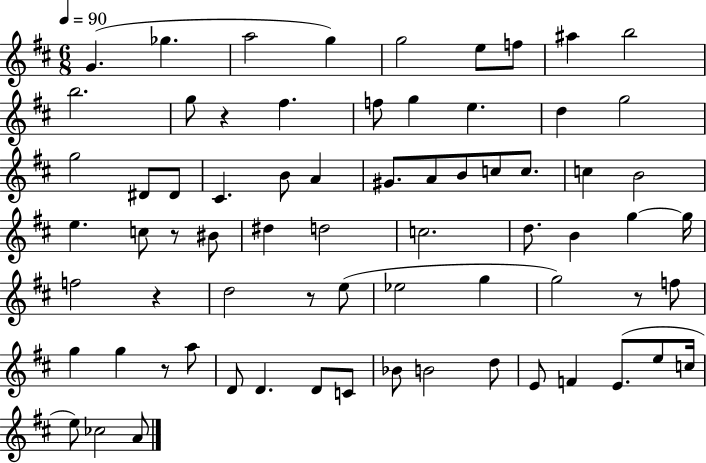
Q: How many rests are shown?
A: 6